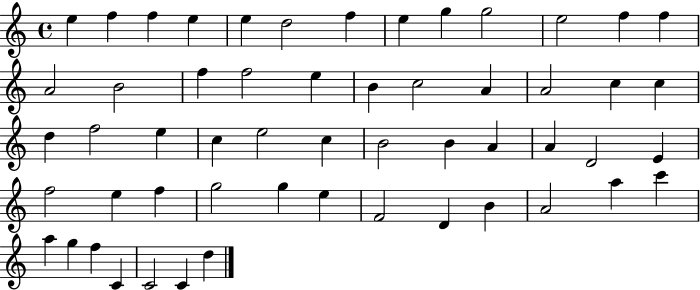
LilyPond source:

{
  \clef treble
  \time 4/4
  \defaultTimeSignature
  \key c \major
  e''4 f''4 f''4 e''4 | e''4 d''2 f''4 | e''4 g''4 g''2 | e''2 f''4 f''4 | \break a'2 b'2 | f''4 f''2 e''4 | b'4 c''2 a'4 | a'2 c''4 c''4 | \break d''4 f''2 e''4 | c''4 e''2 c''4 | b'2 b'4 a'4 | a'4 d'2 e'4 | \break f''2 e''4 f''4 | g''2 g''4 e''4 | f'2 d'4 b'4 | a'2 a''4 c'''4 | \break a''4 g''4 f''4 c'4 | c'2 c'4 d''4 | \bar "|."
}